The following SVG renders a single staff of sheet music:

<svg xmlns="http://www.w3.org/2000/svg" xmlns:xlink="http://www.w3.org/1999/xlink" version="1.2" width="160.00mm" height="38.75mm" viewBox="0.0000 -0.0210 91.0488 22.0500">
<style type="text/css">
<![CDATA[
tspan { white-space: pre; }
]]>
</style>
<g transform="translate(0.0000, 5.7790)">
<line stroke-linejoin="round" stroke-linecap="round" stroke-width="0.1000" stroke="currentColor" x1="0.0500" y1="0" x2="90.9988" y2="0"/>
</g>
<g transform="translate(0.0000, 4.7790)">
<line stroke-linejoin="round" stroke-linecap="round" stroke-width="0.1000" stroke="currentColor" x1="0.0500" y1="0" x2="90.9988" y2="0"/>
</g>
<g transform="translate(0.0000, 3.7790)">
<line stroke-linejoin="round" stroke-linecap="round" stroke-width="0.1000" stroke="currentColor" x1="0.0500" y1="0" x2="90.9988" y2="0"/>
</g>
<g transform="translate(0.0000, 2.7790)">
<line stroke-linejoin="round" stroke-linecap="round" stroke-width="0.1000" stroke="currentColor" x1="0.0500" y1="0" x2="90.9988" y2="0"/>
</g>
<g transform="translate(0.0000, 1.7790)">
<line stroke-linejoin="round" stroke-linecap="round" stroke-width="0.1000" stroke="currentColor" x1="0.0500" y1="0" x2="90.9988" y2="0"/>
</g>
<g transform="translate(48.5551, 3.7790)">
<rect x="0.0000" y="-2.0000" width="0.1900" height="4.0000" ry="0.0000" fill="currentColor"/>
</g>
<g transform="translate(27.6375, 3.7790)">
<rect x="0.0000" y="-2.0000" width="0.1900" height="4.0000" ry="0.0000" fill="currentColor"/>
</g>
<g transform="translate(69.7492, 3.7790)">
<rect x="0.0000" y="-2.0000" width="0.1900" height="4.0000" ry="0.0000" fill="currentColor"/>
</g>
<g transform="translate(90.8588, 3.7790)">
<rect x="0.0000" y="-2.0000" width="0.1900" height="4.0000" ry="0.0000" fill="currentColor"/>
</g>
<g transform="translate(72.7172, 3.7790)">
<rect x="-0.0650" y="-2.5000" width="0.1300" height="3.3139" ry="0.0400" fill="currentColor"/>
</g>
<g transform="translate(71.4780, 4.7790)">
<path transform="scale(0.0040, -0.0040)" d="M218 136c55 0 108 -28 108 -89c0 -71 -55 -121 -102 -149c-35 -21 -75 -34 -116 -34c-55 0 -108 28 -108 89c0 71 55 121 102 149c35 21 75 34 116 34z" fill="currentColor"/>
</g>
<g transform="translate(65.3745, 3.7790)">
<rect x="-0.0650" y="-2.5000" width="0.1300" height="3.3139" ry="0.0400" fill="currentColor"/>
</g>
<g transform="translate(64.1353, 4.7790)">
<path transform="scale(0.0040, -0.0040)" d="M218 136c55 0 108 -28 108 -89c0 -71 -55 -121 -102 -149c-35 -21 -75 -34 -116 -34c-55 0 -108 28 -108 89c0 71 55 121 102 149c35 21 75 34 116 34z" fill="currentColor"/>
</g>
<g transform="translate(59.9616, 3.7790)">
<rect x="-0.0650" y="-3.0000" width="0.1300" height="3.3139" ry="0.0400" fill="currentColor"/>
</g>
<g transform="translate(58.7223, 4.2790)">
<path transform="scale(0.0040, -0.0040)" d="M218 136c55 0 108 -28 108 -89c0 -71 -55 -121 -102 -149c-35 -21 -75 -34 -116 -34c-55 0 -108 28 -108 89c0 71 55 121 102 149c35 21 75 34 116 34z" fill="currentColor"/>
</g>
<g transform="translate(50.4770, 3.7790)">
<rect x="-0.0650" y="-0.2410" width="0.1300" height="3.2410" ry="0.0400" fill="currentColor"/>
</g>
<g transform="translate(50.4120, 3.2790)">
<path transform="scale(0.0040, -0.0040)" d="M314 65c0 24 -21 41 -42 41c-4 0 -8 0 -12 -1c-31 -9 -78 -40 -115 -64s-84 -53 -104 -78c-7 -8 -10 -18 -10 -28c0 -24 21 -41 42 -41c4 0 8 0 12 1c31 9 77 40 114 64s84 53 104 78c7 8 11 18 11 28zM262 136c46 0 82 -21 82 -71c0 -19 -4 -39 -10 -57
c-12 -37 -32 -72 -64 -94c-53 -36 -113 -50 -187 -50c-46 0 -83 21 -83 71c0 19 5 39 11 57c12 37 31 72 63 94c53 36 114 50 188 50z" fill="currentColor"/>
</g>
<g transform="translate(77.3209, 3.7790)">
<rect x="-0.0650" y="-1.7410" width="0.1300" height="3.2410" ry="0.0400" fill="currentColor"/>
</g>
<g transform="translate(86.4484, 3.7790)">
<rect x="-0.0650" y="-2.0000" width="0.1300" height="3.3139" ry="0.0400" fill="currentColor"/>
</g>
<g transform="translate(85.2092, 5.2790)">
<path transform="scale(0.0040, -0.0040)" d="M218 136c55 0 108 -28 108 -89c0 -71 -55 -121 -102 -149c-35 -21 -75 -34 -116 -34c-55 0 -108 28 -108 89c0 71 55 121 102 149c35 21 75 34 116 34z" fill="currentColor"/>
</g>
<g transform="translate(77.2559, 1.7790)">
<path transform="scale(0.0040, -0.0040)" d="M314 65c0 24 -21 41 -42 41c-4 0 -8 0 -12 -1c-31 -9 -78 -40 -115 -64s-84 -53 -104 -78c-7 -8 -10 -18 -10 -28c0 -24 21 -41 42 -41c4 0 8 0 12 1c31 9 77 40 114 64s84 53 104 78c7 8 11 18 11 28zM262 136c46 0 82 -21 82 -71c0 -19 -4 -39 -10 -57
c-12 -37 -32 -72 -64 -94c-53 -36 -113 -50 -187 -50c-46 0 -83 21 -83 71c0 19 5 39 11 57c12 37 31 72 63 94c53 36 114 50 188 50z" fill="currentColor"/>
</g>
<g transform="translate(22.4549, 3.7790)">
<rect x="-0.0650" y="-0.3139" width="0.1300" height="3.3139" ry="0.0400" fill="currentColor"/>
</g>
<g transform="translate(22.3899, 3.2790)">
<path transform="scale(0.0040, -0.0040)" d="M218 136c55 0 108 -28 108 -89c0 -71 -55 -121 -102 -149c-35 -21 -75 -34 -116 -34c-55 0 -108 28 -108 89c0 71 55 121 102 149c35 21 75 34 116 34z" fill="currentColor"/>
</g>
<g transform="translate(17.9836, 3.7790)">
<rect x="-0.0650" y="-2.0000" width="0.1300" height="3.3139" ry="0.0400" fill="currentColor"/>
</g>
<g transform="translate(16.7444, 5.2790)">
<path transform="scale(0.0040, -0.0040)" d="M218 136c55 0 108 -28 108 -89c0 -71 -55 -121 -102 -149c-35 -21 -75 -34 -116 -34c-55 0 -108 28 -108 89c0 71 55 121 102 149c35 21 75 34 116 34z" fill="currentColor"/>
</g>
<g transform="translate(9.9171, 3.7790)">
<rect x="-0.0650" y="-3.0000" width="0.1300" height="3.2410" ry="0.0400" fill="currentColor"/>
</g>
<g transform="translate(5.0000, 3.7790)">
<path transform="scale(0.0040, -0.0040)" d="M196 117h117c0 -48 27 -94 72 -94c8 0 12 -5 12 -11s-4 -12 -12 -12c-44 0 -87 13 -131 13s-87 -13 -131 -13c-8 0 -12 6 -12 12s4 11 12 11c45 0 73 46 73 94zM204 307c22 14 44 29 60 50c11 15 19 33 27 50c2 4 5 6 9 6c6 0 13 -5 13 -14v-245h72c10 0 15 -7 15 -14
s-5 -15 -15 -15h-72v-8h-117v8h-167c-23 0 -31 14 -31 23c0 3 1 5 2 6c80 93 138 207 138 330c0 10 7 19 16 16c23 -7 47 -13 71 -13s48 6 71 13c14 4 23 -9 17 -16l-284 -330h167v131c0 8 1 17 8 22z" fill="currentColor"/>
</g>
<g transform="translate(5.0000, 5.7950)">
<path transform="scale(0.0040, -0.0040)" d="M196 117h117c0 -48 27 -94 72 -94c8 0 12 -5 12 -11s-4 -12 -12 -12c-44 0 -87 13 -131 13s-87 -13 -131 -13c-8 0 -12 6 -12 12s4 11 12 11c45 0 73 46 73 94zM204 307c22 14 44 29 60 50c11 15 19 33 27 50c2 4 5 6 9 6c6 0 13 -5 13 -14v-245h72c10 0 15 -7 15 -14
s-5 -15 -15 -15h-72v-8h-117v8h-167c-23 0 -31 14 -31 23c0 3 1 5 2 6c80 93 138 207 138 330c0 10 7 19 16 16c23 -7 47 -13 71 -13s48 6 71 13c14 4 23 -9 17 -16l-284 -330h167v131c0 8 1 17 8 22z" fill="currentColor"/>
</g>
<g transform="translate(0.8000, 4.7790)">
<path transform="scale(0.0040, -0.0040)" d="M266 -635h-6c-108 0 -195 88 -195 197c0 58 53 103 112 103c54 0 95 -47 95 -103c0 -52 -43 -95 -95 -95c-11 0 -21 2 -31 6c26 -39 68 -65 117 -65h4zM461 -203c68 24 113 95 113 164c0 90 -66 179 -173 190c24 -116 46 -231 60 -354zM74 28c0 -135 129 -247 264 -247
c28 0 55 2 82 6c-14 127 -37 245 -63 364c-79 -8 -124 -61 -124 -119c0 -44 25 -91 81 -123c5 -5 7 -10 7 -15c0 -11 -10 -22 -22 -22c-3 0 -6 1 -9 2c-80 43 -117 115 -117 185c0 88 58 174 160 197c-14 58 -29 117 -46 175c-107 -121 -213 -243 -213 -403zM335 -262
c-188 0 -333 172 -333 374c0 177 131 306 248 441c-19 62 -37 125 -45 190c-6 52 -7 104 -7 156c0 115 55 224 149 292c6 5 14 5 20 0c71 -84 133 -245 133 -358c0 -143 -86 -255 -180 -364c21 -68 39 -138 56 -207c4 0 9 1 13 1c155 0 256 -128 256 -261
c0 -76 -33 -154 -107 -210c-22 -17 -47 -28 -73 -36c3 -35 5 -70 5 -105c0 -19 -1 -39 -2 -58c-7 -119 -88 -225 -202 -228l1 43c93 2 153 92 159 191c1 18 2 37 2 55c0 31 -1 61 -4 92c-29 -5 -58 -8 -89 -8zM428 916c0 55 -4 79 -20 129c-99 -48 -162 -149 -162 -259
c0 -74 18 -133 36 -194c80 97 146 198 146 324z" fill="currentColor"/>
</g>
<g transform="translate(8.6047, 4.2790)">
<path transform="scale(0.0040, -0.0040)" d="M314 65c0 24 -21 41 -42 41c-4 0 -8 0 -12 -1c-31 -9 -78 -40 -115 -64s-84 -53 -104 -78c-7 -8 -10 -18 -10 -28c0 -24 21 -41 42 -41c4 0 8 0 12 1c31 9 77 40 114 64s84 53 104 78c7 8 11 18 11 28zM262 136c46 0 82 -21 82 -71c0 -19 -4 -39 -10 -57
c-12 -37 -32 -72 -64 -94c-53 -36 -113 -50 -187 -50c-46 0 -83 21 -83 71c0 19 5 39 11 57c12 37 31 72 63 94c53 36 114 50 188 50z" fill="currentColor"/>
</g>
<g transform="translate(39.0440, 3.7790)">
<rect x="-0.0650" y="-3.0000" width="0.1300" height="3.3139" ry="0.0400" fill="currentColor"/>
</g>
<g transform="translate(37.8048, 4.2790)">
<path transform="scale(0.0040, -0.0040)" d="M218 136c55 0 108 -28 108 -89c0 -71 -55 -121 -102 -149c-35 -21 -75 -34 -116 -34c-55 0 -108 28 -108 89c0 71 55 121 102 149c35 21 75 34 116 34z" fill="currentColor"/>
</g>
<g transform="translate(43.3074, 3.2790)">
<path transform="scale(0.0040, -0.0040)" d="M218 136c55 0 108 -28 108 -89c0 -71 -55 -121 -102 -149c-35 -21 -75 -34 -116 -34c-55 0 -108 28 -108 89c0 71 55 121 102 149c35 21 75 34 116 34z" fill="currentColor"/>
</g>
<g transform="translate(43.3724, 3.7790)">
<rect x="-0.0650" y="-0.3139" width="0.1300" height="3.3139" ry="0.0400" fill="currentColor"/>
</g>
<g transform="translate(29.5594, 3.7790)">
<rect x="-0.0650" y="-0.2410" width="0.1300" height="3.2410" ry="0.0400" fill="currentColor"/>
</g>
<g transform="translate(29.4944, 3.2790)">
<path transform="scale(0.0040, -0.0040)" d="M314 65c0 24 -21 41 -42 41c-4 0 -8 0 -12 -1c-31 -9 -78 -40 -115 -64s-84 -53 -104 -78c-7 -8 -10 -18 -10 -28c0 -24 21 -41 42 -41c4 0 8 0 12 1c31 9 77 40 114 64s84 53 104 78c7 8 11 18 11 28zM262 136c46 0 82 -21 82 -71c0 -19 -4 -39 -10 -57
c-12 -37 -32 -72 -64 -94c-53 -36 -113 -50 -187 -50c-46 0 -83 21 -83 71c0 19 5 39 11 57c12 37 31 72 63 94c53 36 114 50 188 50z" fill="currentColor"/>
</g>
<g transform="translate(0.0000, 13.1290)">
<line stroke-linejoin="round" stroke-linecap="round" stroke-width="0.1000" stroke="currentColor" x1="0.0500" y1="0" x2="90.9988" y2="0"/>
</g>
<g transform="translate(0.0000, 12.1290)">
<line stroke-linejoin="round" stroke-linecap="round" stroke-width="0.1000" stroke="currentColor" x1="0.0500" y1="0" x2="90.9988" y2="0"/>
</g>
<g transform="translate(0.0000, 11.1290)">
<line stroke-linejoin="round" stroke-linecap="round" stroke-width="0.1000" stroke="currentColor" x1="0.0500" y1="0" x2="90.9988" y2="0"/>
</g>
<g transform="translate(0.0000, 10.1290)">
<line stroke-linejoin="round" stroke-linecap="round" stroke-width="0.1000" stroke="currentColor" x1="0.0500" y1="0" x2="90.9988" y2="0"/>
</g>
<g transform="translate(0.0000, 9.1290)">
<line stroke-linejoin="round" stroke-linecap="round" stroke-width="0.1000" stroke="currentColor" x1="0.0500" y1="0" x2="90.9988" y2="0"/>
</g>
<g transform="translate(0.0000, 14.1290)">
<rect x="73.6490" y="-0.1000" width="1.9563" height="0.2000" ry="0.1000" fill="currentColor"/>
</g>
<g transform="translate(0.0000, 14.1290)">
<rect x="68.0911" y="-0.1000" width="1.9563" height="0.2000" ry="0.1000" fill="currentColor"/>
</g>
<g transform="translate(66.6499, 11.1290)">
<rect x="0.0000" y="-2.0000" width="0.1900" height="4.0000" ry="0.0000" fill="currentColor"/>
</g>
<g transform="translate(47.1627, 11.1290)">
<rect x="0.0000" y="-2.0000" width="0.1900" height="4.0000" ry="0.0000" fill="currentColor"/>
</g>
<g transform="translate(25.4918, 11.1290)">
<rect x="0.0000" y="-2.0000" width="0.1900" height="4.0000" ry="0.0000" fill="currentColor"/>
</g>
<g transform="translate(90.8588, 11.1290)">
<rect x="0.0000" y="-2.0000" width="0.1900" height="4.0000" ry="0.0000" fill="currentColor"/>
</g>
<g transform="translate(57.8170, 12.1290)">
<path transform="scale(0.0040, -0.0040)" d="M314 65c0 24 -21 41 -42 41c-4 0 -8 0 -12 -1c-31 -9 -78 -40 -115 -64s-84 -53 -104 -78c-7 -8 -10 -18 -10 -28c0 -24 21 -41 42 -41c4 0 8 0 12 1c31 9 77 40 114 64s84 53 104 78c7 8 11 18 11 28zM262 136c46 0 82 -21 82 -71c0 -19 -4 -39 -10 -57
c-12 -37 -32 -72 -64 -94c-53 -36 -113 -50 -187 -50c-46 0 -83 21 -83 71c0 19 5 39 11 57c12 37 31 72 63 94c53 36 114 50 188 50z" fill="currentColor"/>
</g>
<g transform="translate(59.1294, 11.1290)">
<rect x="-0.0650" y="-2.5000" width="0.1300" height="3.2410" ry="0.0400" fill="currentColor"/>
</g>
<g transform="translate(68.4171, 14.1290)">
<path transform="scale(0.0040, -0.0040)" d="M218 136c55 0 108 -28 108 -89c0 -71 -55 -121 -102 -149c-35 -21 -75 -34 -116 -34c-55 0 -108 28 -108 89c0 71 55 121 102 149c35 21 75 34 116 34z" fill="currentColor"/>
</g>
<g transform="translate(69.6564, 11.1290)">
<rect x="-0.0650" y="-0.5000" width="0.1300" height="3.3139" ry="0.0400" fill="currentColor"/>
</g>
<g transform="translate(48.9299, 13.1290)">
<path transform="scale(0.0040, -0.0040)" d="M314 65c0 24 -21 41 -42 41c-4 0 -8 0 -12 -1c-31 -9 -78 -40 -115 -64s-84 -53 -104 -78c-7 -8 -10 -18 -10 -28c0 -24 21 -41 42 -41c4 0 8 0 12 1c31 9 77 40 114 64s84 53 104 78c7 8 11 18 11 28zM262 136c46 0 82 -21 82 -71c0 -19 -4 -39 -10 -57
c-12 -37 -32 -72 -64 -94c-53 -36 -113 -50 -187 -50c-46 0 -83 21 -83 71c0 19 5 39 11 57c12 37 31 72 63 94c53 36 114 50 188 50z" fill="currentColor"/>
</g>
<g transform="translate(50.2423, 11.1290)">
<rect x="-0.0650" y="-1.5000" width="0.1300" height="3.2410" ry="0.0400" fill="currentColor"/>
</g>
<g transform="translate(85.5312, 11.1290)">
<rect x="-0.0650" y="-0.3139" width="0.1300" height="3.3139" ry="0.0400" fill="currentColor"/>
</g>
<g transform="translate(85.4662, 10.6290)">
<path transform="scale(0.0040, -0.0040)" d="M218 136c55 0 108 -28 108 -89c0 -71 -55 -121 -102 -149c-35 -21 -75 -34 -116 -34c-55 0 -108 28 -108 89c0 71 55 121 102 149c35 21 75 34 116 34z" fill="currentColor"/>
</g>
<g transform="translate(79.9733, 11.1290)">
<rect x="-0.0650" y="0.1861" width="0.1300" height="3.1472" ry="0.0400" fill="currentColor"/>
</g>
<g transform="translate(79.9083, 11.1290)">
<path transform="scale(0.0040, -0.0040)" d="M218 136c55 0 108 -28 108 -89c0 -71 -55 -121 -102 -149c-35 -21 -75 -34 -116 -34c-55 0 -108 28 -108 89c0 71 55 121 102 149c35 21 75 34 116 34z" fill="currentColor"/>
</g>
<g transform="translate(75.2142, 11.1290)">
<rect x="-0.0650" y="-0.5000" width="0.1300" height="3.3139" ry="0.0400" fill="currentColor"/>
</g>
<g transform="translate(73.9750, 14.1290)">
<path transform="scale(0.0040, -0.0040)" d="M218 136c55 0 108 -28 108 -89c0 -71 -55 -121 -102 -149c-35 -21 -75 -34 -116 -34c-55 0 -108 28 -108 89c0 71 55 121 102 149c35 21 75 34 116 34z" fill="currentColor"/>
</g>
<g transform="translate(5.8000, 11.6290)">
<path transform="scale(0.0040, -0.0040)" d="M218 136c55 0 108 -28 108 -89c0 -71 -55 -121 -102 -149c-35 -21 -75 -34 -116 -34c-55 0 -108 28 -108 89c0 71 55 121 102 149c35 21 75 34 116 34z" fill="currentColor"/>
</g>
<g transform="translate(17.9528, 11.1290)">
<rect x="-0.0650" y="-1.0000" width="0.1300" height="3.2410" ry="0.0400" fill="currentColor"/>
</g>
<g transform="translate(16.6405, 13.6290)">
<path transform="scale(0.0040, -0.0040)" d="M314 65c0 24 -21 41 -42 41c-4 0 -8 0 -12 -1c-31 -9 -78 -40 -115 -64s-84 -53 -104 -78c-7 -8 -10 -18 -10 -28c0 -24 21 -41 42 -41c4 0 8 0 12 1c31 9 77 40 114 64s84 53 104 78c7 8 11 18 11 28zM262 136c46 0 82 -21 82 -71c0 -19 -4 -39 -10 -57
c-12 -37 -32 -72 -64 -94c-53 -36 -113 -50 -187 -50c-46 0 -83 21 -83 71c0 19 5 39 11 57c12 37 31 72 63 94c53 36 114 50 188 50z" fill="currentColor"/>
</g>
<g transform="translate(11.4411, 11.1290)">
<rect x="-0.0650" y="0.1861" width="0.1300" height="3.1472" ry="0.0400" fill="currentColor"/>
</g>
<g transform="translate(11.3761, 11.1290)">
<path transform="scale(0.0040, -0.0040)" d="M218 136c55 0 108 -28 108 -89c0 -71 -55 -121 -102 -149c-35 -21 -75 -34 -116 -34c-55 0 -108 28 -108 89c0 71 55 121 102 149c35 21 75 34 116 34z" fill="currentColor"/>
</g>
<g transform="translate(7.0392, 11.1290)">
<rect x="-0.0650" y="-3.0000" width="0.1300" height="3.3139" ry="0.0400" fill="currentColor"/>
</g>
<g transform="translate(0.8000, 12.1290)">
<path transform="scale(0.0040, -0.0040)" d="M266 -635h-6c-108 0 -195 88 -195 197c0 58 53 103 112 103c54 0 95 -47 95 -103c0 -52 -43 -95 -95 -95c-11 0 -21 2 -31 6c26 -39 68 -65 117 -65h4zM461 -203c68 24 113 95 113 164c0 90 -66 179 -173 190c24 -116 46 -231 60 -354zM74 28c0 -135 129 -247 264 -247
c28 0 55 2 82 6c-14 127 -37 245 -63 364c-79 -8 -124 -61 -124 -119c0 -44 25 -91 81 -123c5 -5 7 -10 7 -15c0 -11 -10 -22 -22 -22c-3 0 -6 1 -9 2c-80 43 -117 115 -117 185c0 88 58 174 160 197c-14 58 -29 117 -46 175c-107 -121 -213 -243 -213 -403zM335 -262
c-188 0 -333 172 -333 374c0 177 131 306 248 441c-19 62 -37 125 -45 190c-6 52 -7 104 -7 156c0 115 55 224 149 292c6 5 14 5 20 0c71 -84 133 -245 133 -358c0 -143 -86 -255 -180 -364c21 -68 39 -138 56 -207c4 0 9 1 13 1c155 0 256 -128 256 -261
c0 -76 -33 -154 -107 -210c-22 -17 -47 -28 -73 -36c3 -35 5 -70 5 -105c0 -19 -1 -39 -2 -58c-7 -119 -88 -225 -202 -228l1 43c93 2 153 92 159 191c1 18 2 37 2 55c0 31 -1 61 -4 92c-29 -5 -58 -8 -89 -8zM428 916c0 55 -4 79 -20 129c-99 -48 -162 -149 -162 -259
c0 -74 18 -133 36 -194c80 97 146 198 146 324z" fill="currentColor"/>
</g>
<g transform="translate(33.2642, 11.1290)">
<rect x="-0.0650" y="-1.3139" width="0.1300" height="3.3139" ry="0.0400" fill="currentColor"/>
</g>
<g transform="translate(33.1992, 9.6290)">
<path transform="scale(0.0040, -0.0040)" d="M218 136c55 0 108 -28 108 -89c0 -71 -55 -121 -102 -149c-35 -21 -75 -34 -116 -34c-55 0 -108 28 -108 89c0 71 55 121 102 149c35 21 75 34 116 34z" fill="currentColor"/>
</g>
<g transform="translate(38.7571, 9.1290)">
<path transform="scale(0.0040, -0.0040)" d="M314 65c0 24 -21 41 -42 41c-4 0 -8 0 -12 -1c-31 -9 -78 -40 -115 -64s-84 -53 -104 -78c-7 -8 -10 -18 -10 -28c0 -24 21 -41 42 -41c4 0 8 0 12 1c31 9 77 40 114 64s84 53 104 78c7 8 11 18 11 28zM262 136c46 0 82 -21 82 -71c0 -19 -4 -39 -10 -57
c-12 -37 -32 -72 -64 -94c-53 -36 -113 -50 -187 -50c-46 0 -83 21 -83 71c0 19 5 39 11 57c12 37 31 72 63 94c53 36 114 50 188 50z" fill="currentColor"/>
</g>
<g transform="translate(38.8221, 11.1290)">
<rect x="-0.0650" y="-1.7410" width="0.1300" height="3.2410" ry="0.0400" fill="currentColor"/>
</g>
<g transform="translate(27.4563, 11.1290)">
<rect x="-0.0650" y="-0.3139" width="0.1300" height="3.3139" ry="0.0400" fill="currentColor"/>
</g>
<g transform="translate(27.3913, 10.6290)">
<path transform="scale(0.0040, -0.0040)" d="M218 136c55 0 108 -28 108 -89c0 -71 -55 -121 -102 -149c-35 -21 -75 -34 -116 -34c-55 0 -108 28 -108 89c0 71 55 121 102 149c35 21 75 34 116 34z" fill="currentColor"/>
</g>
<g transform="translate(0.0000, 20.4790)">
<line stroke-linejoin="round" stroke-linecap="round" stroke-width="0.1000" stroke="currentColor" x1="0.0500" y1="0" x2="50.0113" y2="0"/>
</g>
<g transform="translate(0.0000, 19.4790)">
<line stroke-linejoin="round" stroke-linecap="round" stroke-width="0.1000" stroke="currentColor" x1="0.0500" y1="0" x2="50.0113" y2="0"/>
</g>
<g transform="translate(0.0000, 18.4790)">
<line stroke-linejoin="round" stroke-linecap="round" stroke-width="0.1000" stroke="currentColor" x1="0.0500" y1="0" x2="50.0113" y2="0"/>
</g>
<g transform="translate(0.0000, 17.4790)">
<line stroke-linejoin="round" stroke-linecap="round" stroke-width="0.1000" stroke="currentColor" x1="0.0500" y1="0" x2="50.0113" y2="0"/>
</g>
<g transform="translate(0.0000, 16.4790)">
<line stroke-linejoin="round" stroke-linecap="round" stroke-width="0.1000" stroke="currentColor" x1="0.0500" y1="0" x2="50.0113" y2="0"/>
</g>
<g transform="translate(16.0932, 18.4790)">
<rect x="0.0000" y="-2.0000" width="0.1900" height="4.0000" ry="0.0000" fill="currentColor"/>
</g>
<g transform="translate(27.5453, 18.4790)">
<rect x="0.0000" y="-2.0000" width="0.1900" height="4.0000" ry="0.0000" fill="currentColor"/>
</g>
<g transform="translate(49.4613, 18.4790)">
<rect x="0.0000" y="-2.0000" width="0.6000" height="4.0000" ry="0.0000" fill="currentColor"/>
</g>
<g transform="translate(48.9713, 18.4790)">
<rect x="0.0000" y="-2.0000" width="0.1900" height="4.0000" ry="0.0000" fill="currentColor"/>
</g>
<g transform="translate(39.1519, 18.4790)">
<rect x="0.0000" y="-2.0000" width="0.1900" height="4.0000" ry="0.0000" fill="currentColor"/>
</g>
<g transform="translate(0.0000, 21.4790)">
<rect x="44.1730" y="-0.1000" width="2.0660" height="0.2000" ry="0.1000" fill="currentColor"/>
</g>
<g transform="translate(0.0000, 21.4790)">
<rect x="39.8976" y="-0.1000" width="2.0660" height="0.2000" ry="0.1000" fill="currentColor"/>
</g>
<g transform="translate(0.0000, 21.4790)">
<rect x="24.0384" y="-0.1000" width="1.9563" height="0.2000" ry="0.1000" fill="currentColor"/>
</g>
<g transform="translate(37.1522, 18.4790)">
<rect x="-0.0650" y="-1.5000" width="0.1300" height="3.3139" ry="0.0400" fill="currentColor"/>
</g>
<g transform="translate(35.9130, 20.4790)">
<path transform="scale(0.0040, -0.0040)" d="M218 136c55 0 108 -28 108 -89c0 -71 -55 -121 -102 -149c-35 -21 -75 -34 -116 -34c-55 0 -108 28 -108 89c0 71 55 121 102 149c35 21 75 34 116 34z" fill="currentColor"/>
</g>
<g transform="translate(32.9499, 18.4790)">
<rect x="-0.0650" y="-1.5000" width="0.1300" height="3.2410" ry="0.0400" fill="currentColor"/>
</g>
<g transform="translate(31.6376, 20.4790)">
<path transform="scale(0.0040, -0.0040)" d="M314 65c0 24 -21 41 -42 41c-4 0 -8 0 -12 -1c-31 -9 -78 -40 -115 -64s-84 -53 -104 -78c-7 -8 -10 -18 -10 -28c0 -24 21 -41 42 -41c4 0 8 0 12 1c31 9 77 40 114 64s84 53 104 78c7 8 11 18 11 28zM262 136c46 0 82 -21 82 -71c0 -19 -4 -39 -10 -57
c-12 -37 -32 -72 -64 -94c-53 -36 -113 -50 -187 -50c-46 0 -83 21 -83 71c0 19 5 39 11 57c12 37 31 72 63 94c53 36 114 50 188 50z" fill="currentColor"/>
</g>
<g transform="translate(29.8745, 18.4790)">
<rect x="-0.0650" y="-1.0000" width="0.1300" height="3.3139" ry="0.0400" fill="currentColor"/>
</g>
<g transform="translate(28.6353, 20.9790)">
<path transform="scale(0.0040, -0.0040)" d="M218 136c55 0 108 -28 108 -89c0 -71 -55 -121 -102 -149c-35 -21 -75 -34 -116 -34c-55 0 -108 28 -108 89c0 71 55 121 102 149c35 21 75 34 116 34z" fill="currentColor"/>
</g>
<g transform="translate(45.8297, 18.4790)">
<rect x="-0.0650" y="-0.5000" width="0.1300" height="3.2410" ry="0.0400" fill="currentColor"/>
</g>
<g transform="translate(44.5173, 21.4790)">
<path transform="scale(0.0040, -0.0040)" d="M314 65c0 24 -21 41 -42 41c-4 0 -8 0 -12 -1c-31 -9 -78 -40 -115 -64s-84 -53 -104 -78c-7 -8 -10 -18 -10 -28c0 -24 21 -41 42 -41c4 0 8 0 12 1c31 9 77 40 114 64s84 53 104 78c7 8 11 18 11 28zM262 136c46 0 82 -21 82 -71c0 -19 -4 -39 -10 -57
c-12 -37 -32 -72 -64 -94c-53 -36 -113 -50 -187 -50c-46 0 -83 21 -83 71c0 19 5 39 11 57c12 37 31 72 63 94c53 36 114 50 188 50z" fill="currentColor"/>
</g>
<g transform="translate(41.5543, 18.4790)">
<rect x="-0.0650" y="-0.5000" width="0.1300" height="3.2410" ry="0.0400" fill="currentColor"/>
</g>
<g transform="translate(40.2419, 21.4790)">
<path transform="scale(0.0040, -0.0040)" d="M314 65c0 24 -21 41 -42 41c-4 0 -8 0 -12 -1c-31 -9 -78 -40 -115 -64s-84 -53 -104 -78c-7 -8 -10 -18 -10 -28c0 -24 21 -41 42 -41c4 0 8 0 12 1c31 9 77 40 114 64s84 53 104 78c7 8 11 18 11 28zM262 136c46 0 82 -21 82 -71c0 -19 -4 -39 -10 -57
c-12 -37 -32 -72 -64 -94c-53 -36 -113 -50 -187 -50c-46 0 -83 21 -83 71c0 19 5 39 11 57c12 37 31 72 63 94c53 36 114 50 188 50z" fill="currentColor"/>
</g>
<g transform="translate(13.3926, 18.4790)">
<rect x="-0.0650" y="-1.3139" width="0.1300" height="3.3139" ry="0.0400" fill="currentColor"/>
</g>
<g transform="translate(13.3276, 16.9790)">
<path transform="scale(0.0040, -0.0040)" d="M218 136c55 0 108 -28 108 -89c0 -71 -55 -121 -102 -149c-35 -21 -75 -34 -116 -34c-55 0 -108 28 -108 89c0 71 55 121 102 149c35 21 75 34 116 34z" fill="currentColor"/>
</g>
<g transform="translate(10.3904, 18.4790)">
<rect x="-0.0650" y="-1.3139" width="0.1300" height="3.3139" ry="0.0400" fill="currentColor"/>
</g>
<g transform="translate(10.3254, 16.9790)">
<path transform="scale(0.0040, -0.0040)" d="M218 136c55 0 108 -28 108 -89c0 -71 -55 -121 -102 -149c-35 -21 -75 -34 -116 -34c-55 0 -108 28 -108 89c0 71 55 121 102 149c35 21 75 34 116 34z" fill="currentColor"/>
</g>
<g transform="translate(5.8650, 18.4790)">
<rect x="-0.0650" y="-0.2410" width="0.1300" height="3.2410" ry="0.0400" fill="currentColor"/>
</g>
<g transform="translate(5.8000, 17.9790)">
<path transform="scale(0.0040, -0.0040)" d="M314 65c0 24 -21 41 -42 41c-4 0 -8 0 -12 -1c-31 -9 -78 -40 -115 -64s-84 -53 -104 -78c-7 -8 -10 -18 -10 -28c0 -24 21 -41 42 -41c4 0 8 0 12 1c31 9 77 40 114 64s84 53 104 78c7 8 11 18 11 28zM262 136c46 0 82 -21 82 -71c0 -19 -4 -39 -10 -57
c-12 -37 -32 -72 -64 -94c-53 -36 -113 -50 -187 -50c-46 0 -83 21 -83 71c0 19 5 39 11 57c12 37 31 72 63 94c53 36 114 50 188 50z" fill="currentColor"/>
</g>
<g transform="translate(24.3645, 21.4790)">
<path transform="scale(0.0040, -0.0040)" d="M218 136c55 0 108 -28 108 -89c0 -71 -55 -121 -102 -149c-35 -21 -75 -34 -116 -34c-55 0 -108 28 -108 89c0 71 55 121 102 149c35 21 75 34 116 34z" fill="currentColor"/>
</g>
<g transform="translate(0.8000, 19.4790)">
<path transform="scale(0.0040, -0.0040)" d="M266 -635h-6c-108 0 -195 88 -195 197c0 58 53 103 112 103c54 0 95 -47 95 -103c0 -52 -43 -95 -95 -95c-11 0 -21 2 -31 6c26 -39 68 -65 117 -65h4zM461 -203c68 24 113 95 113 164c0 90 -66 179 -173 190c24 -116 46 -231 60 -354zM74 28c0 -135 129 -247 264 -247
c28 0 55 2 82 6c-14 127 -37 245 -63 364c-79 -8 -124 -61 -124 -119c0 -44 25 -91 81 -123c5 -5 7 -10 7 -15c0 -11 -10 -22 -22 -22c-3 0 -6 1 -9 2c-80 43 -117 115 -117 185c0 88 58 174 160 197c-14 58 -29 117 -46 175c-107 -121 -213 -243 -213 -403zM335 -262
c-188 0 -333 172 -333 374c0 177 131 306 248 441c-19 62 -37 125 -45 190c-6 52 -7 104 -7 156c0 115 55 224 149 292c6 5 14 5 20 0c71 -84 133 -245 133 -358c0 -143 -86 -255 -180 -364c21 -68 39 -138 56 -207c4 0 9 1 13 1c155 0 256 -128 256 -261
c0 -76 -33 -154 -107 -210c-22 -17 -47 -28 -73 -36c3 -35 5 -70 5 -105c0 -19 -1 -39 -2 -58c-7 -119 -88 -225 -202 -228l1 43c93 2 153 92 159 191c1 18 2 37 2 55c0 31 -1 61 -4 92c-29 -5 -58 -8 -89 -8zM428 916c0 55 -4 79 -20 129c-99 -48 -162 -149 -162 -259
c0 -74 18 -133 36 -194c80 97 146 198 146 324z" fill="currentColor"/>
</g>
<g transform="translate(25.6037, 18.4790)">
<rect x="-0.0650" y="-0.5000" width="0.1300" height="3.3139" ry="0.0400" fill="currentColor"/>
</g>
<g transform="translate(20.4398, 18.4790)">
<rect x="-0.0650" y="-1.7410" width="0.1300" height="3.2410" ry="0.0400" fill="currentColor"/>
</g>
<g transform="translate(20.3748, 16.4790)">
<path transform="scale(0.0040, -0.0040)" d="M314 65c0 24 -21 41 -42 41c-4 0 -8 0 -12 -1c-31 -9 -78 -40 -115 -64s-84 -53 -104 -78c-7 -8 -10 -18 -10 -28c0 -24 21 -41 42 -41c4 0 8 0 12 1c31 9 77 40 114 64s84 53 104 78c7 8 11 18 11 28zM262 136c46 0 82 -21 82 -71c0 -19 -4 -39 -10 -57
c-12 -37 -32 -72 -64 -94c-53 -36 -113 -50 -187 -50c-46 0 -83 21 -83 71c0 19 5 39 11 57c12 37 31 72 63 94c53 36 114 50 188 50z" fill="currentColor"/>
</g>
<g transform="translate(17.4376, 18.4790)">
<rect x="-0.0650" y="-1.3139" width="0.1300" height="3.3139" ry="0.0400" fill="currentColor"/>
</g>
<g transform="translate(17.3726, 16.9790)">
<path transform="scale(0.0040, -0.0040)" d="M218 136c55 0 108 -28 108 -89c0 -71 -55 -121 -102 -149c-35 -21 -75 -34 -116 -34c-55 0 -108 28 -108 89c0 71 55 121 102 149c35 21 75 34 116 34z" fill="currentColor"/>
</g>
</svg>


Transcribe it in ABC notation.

X:1
T:
M:4/4
L:1/8
K:C
A4 F2 c2 | c4 A2 c2 | c4 A2 G2 | G2 f4 F2 |
A2 B2 D4 | c2 e2 f4 | E4 G4 | C2 C2 B2 c2 |
c4 e2 e2 | e2 f4 C2 | D2 E4 E2 | C4 C4 |]